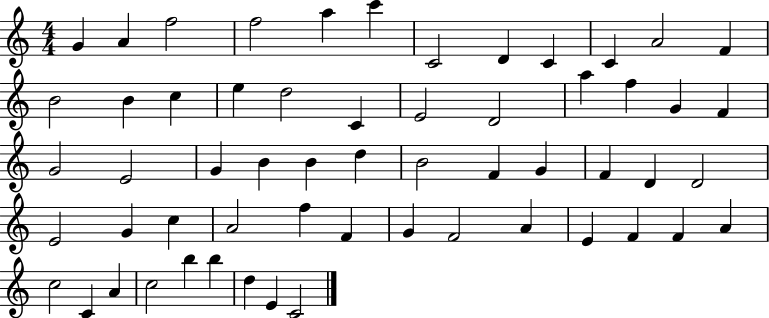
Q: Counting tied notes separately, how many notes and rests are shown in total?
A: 58